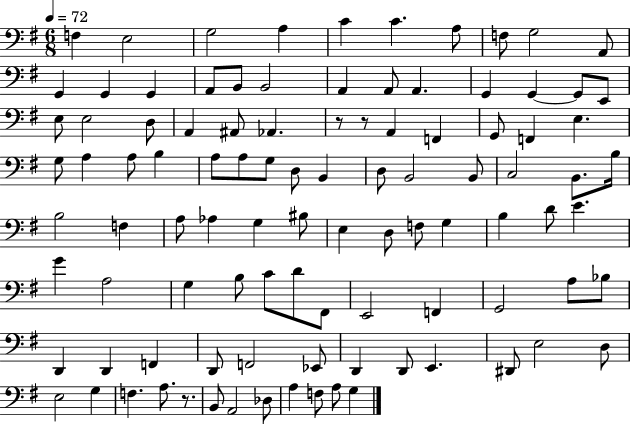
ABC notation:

X:1
T:
M:6/8
L:1/8
Q:1/4=72
K:G clef=bass
=F,2 E,4 | G,4 A,2 | C2 C3 A, | =F, G,4 A,, |
G,,2 G,,2 G,,2 | A,, B,, B,,4 | A,,2 A,, A,,3 | G,,2 G,,2- G,, E,, |
E, E,4 D, | A,,2 ^A,, _A,,3 | z z A,,2 =F,,2 | G,, =F,,2 E,3 |
G, A,2 A, B,2 | A, A, G, D, B,,2 | D, B,,4 B,, | C,4 B,,3/2 B,/2 |
B,4 =F,2 | A, _A,2 G,2 ^B, | E,2 D, =F, G,2 | B,2 D E3 |
G2 A,4 | G,2 B, C D F,, | E,,4 =F,,2 | G,,4 A, _B, |
D,,2 D,,2 =F,,2 | D,, =F,,4 _E,, | D,,2 D,, E,,3 | ^D,, E,4 =D, |
E,4 G,2 | =F,3 A,3/2 z3/2 | B,, A,,4 _D, | A,2 =F, A, G,2 |]